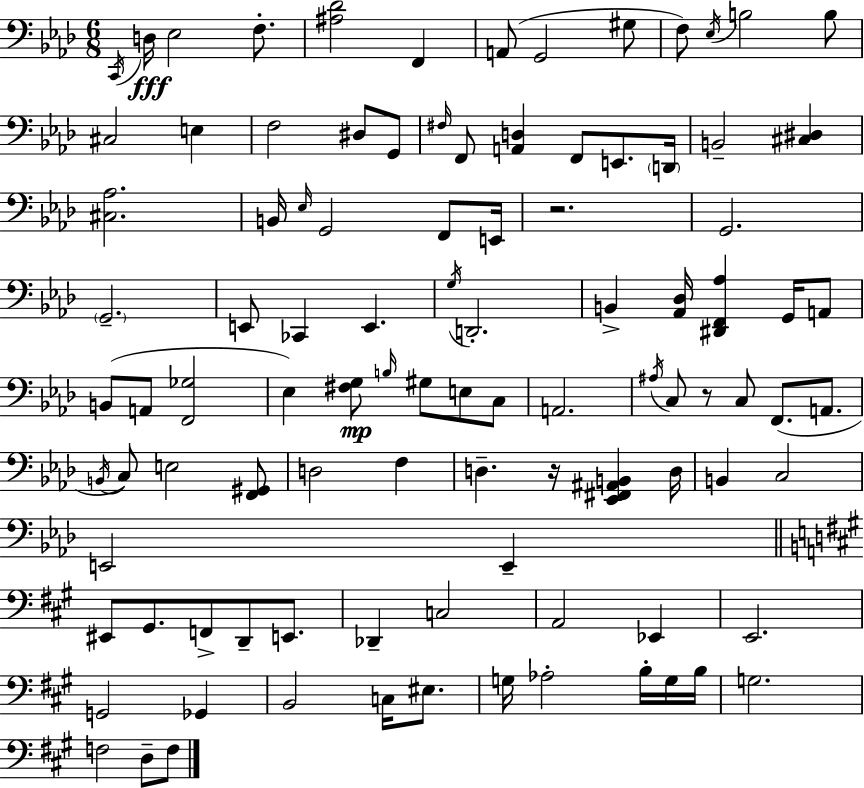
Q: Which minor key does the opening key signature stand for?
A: F minor